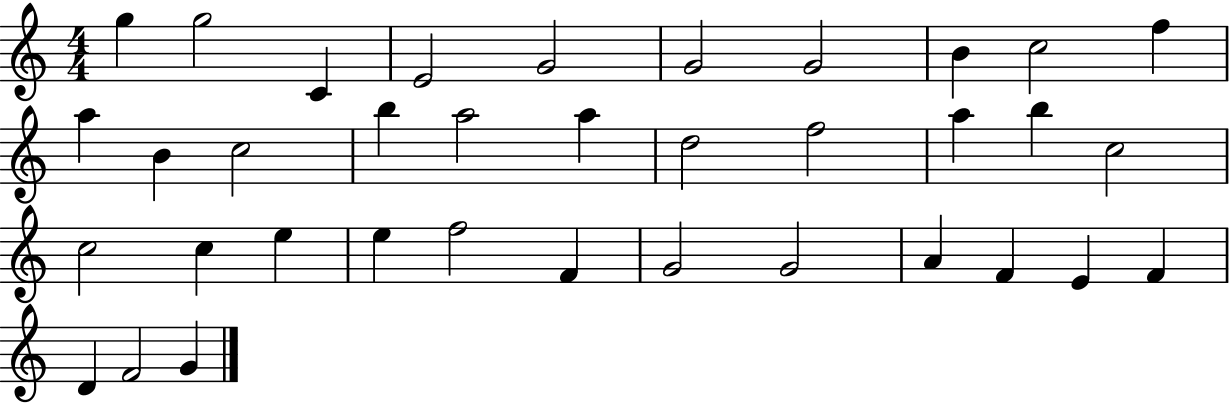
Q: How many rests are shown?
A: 0